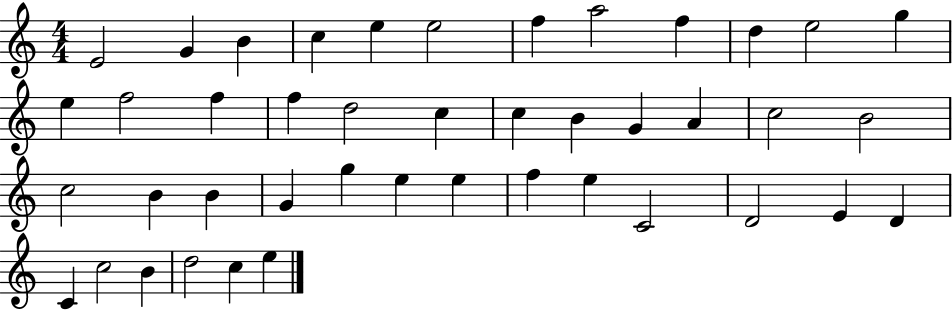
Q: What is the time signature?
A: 4/4